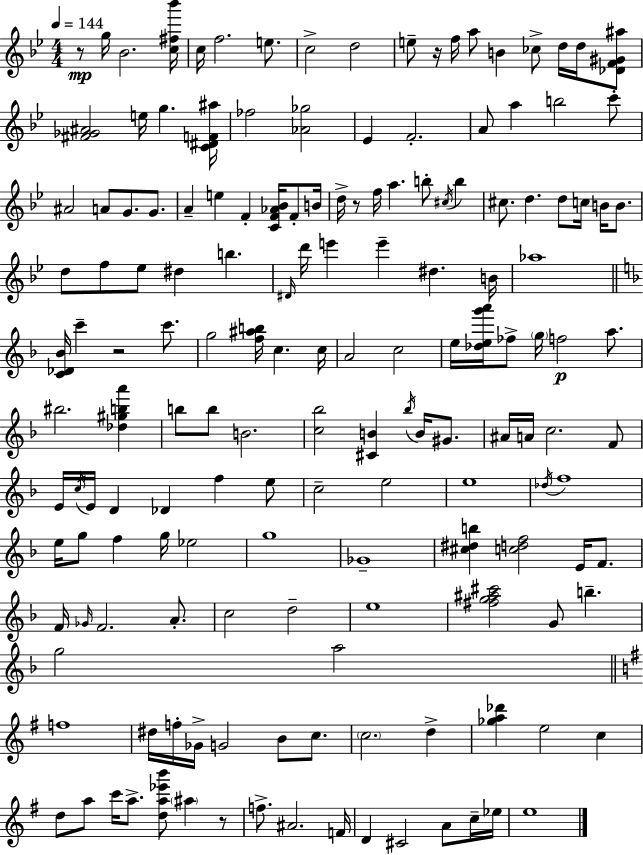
{
  \clef treble
  \numericTimeSignature
  \time 4/4
  \key bes \major
  \tempo 4 = 144
  r8\mp g''16 bes'2. <c'' fis'' bes'''>16 | c''16 f''2. e''8. | c''2-> d''2 | e''8-- r16 f''16 a''8 b'4 ces''8-> d''16 d''16 <des' f' gis' ais''>8 | \break <fis' ges' ais'>2 e''16 g''4. <c' dis' f' ais''>16 | fes''2 <aes' ges''>2 | ees'4 f'2.-. | a'8 a''4 b''2 c'''8-. | \break ais'2 a'8 g'8. g'8. | a'4-- e''4 f'4-. <c' f' aes' bes'>16 f'8-. b'16 | d''16-> r8 f''16 a''4. b''8-. \acciaccatura { cis''16 } b''4 | cis''8. d''4. d''8 c''16 b'16 b'8. | \break d''8 f''8 ees''8 dis''4 b''4. | \grace { dis'16 } d'''16 e'''4 e'''4-- dis''4. b'16 | aes''1 | \bar "||" \break \key d \minor <c' des' bes'>16 c'''4-- r2 c'''8. | g''2 <f'' ais'' b''>16 c''4. c''16 | a'2 c''2 | e''16 <des'' e'' g''' a'''>16 fes''8-> \parenthesize g''16 f''2\p a''8. | \break bis''2. <des'' gis'' b'' a'''>4 | b''8 b''8 b'2. | <c'' bes''>2 <cis' b'>4 \acciaccatura { bes''16 } b'16 gis'8. | ais'16 a'16 c''2. f'8 | \break e'16 \acciaccatura { c''16 } e'16 d'4 des'4 f''4 e''8 | c''2-- e''2 | e''1 | \acciaccatura { des''16 } f''1 | \break e''16 g''8 f''4 g''16 ees''2 | g''1 | ges'1-- | <cis'' dis'' b''>4 <c'' d'' f''>2 e'16 f'8. | \break f'16 \grace { ges'16 } f'2. a'8.-. | c''2 d''2-- | e''1 | <fis'' g'' ais'' cis'''>2 g'8 b''4.-- | \break g''2 a''2 | \bar "||" \break \key g \major f''1 | dis''16 f''16-. ges'16-> g'2 b'8 c''8. | \parenthesize c''2. d''4-> | <ges'' a'' des'''>4 e''2 c''4 | \break d''8 a''8 c'''16 a''8.-> <d'' a'' ees''' b'''>8 \parenthesize ais''4 r8 | f''8.-> ais'2. f'16 | d'4 cis'2 a'8 c''16-- ees''16 | e''1 | \break \bar "|."
}